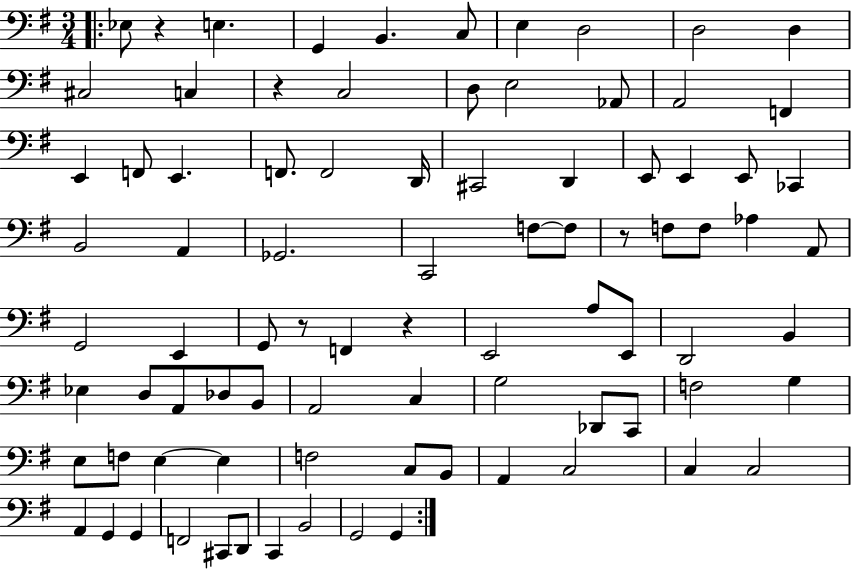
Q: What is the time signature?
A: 3/4